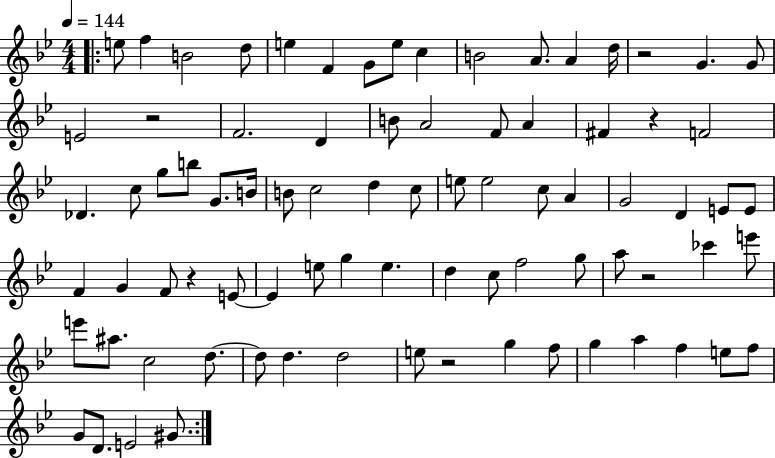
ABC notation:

X:1
T:
M:4/4
L:1/8
Q:1/4=144
K:Bb
|: =e f2 =B4 d | =e2 F2 G =e c2 | =B4 A3/2 A2 d/2 | z4 G3 G |
=E4 z4 | F6 D2 | =B A4 F A2 | ^F2 z2 =F4 |
_D3 c g =b G3/2 =B/2 | =B c4 d2 c | =e =e4 c A2 | G4 D2 =E =E |
F2 G2 F z2 =E- | =E2 =e g2 =e3 | d2 c f4 g | a z4 _c'2 =e' |
=e' ^a3/2 c4 d3/2- | d d3 d4 | =e z4 g2 f | g2 a2 f2 =e f |
G D3/2 =E4 ^G3/2 :|